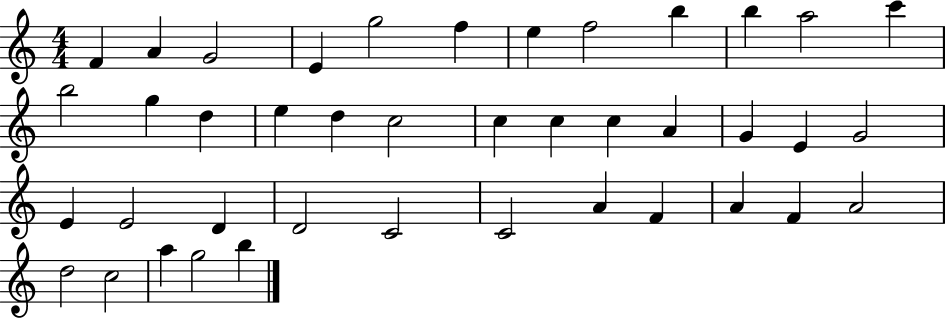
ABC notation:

X:1
T:
M:4/4
L:1/8
K:C
F2 A2 G4 | E2 g4 f2 | e2 f4 b2 | b2 a4 c'2 |
b4 g2 d2 | e2 d2 c4 | c2 c2 c2 A2 | G2 E2 G4 |
E2 E4 D2 | D4 C4 | C4 A2 F2 | A2 F2 A4 |
d4 c4 | a2 g4 b2 |]